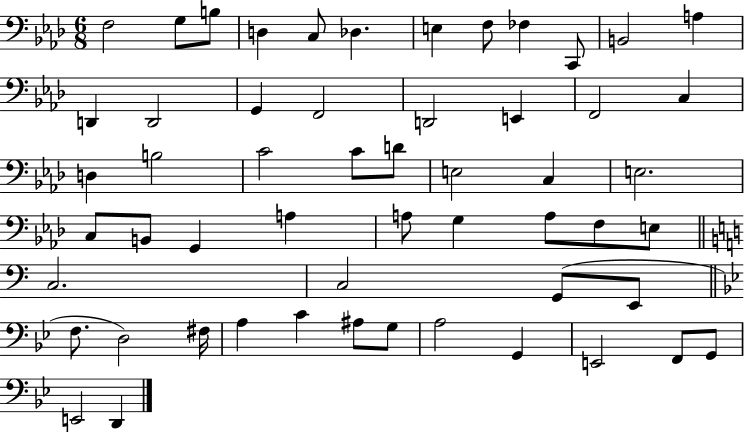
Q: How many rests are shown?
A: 0